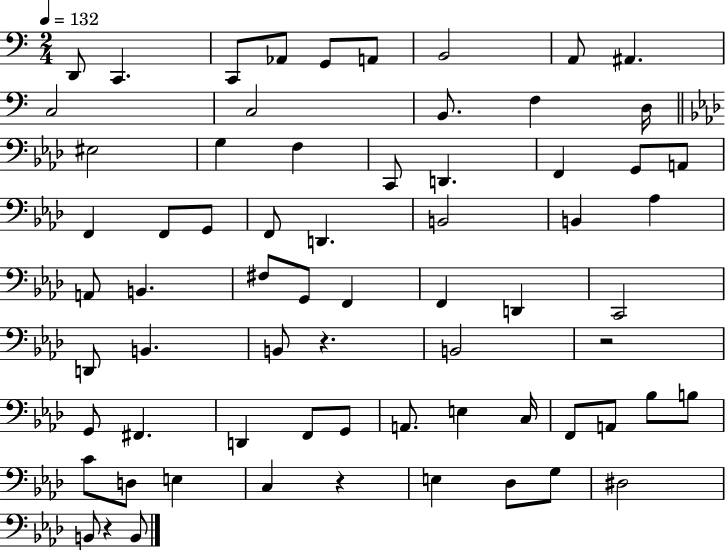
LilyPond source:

{
  \clef bass
  \numericTimeSignature
  \time 2/4
  \key c \major
  \tempo 4 = 132
  d,8 c,4. | c,8 aes,8 g,8 a,8 | b,2 | a,8 ais,4. | \break c2 | c2 | b,8. f4 d16 | \bar "||" \break \key aes \major eis2 | g4 f4 | c,8 d,4. | f,4 g,8 a,8 | \break f,4 f,8 g,8 | f,8 d,4. | b,2 | b,4 aes4 | \break a,8 b,4. | fis8 g,8 f,4 | f,4 d,4 | c,2 | \break d,8 b,4. | b,8 r4. | b,2 | r2 | \break g,8 fis,4. | d,4 f,8 g,8 | a,8. e4 c16 | f,8 a,8 bes8 b8 | \break c'8 d8 e4 | c4 r4 | e4 des8 g8 | dis2 | \break b,8 r4 b,8 | \bar "|."
}